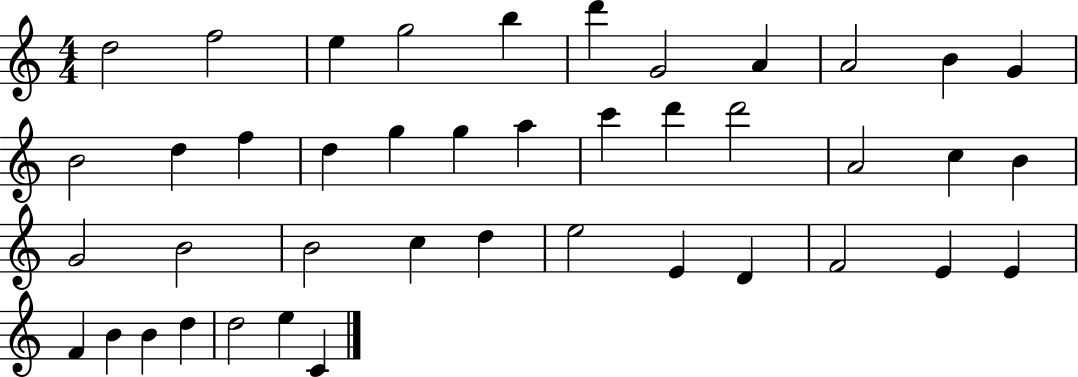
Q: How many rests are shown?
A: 0